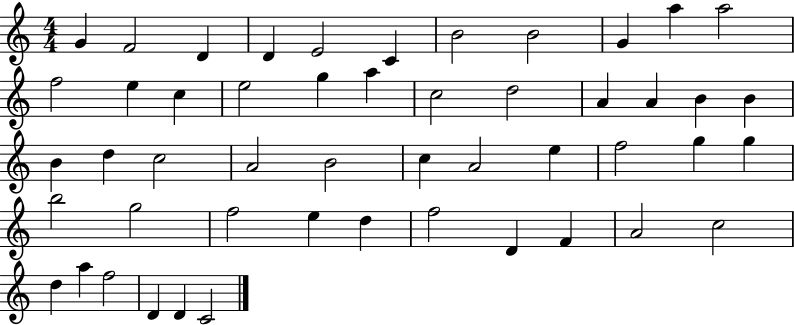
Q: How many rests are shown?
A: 0